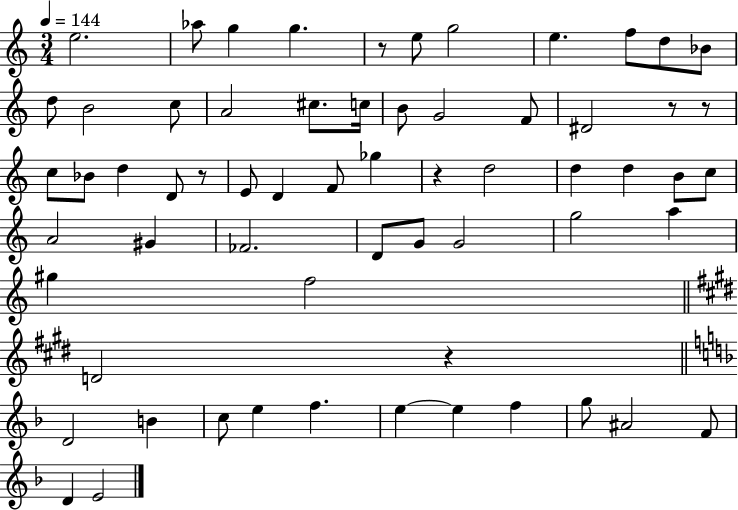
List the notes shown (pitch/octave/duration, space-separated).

E5/h. Ab5/e G5/q G5/q. R/e E5/e G5/h E5/q. F5/e D5/e Bb4/e D5/e B4/h C5/e A4/h C#5/e. C5/s B4/e G4/h F4/e D#4/h R/e R/e C5/e Bb4/e D5/q D4/e R/e E4/e D4/q F4/e Gb5/q R/q D5/h D5/q D5/q B4/e C5/e A4/h G#4/q Fb4/h. D4/e G4/e G4/h G5/h A5/q G#5/q F5/h D4/h R/q D4/h B4/q C5/e E5/q F5/q. E5/q E5/q F5/q G5/e A#4/h F4/e D4/q E4/h